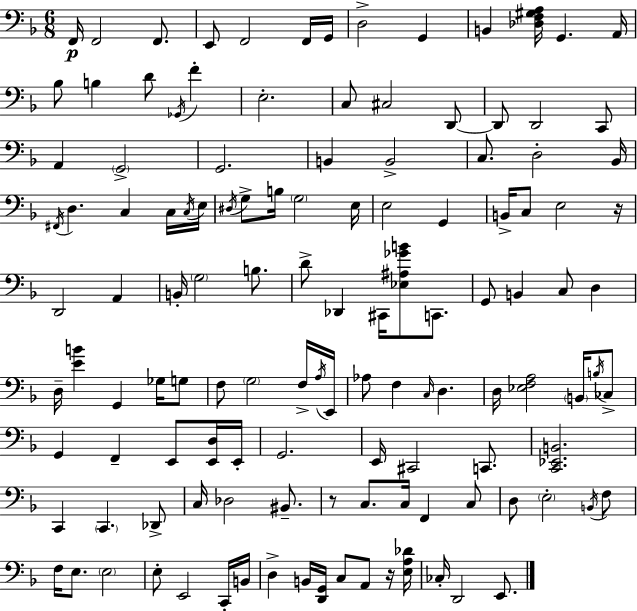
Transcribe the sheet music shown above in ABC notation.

X:1
T:
M:6/8
L:1/8
K:F clef=bass
!p!F,,/2 F,,4 F,,3/2 | E,, F,,4 F,,/2 G,,/2 | !accent!D,4 G,,2 | =B,,2 [_D,F,^G,A,]/2 =G,,3 A,,/2 |
B, =B,2 D {/_G,,/2} .F2 | .E,6 | C, ^C,4 D,,- | D,, D,,4 C,, |
A,,2 !accent!G,,4 | G,,6 | =B,,2 !accent!=B,,4 | C,3/2 .D,4 B,,/2 |
{/^F,,/2} D,3 C,2 C,/2 {/C,/2} E,/2 | {/^D,/2} !accent!G, =B,/2 G,4 E,/2 | E,4 G,,2 | !accent!=B,,/2 C, E,4 z/2 |
D,,4 A,,2 | .=B,,/2 G,4 =B,3/2 | !accent!D _D,,2 ^C,,/2 [_E,^A,_G=B] =C,,3/2 | G,, =B,,2 C, D,2 |
!tenuto!D,/2 [E=B]2 G,,2 _G,/2 =G, | F, G,4 !accent!F,/2 {/A,/2} E,,/2 | _A, F,2 {C,/2} D,3 | D,/2 [_E,F,A,]4 =B,,/2 {/=B,/2} !accent!_C, |
G,,2 !tenuto!F,,2 E,, [E,,D,]/2 .E,,/2 | G,,6 | E,,/2 ^C,,4 =C,,3/2 | [C,,_E,,=B,,]6 |
C,,2 C,,3 !accent!_D,, | C,/2 _D,4 !tenuto!^B,,3/2 | z C,3/2 C,/2 F,,2 C, | D, .E,4 {/=B,,/2} F, |
F,/2 E,3/2 E,4 | .E, E,,4 .C,,/2 =B,,/2 | !accent!D,2 =B,,/2 [D,,G,,]/2 C, A,, z/2 [E,A,_D]/2 | ._C,/2 D,,4 E,,3/2 |]